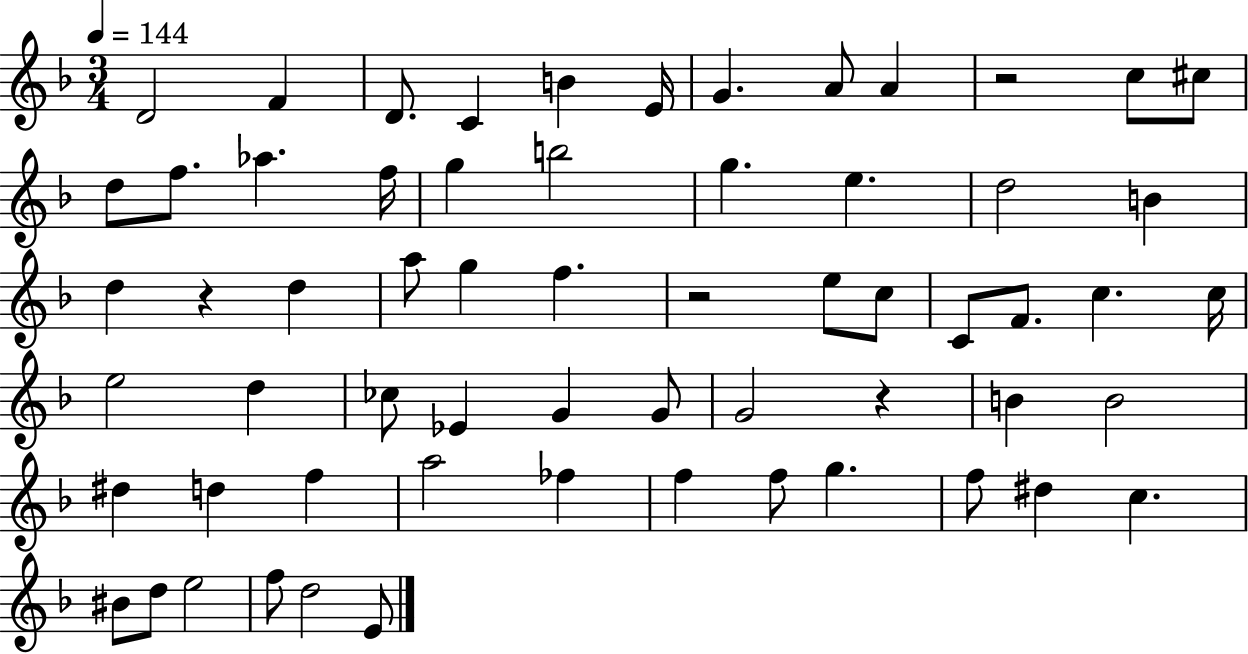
D4/h F4/q D4/e. C4/q B4/q E4/s G4/q. A4/e A4/q R/h C5/e C#5/e D5/e F5/e. Ab5/q. F5/s G5/q B5/h G5/q. E5/q. D5/h B4/q D5/q R/q D5/q A5/e G5/q F5/q. R/h E5/e C5/e C4/e F4/e. C5/q. C5/s E5/h D5/q Cb5/e Eb4/q G4/q G4/e G4/h R/q B4/q B4/h D#5/q D5/q F5/q A5/h Fb5/q F5/q F5/e G5/q. F5/e D#5/q C5/q. B#4/e D5/e E5/h F5/e D5/h E4/e